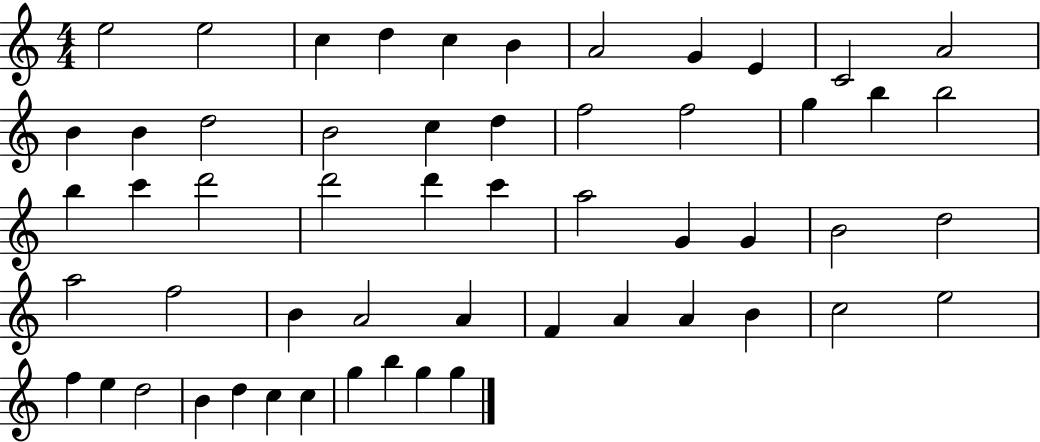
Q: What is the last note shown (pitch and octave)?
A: G5